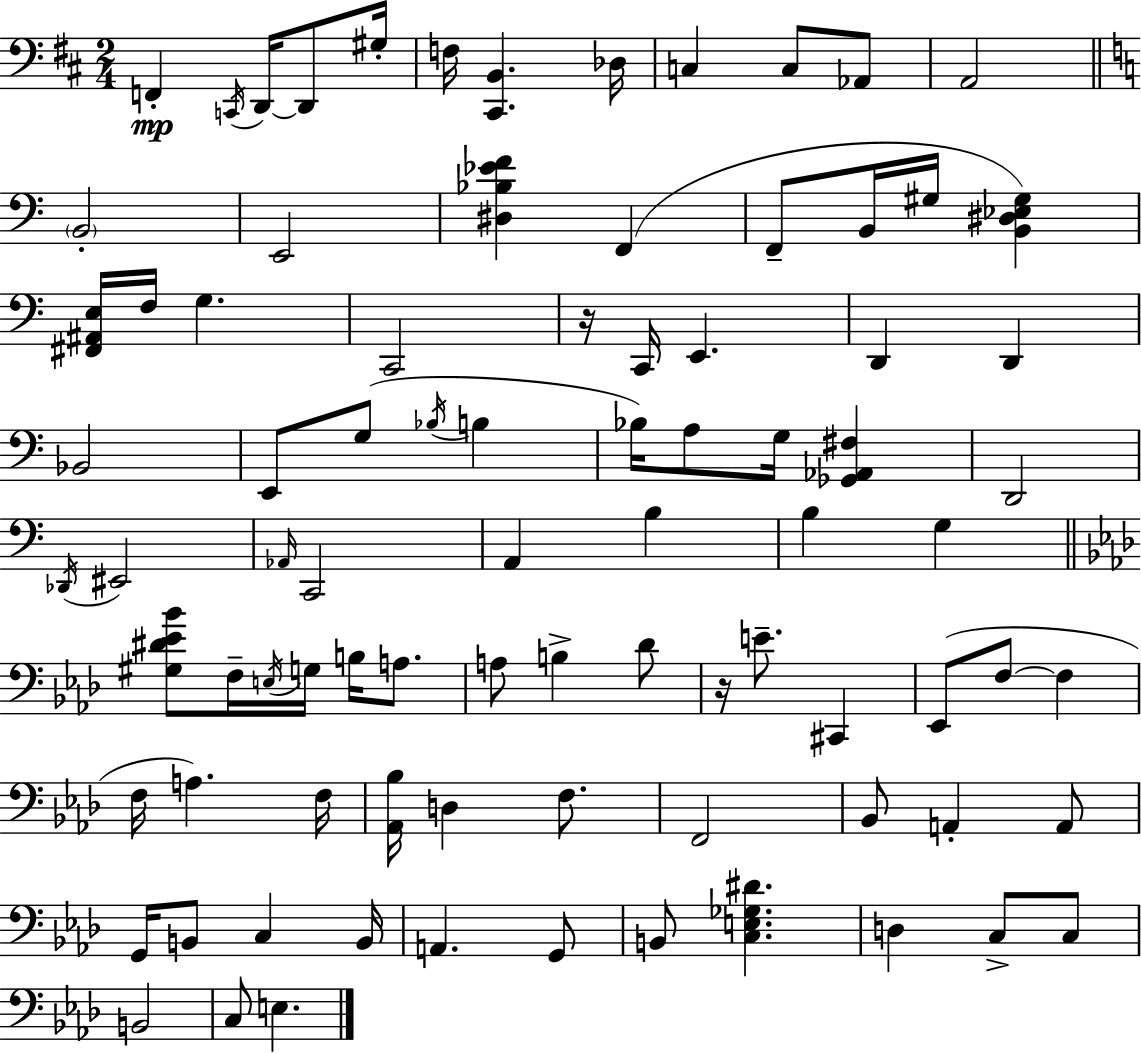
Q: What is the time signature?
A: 2/4